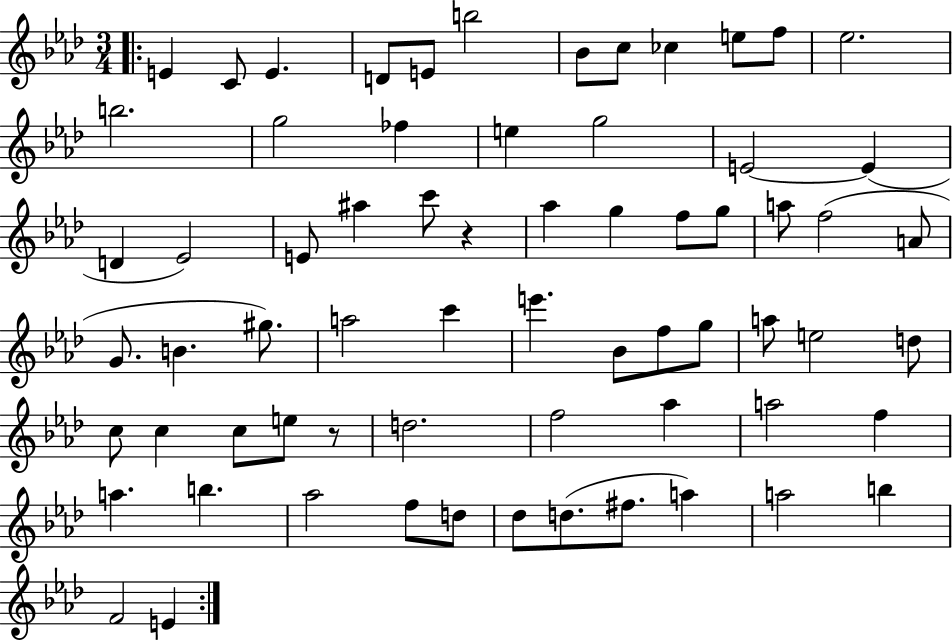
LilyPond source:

{
  \clef treble
  \numericTimeSignature
  \time 3/4
  \key aes \major
  \repeat volta 2 { \bar ".|:" e'4 c'8 e'4. | d'8 e'8 b''2 | bes'8 c''8 ces''4 e''8 f''8 | ees''2. | \break b''2. | g''2 fes''4 | e''4 g''2 | e'2~ e'4( | \break d'4 ees'2) | e'8 ais''4 c'''8 r4 | aes''4 g''4 f''8 g''8 | a''8 f''2( a'8 | \break g'8. b'4. gis''8.) | a''2 c'''4 | e'''4. bes'8 f''8 g''8 | a''8 e''2 d''8 | \break c''8 c''4 c''8 e''8 r8 | d''2. | f''2 aes''4 | a''2 f''4 | \break a''4. b''4. | aes''2 f''8 d''8 | des''8 d''8.( fis''8. a''4) | a''2 b''4 | \break f'2 e'4 | }
}